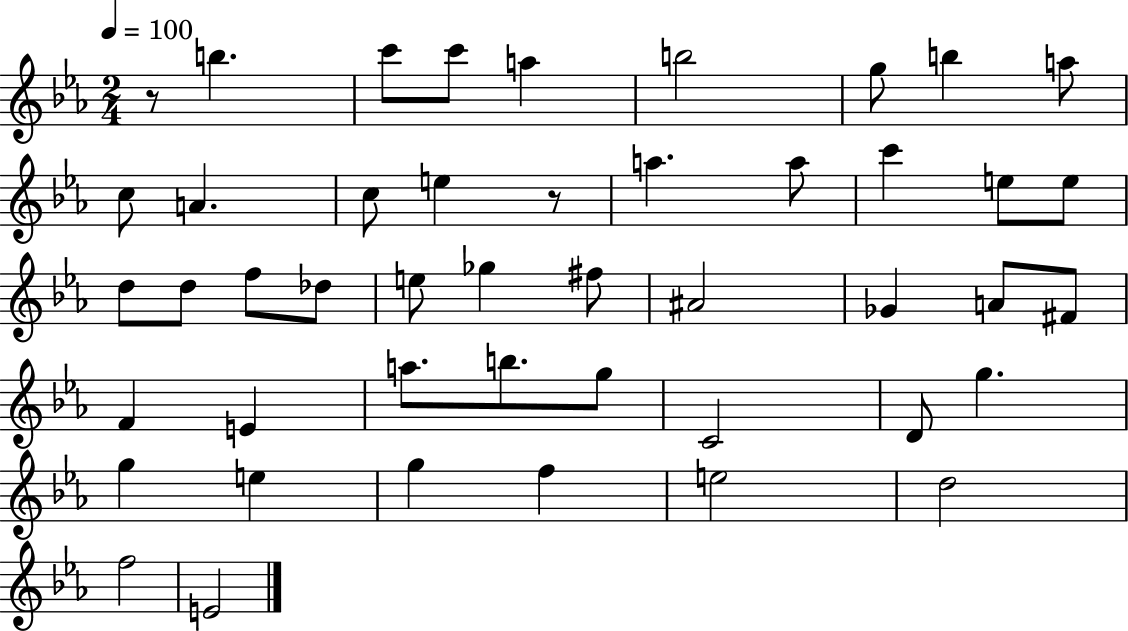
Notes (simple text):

R/e B5/q. C6/e C6/e A5/q B5/h G5/e B5/q A5/e C5/e A4/q. C5/e E5/q R/e A5/q. A5/e C6/q E5/e E5/e D5/e D5/e F5/e Db5/e E5/e Gb5/q F#5/e A#4/h Gb4/q A4/e F#4/e F4/q E4/q A5/e. B5/e. G5/e C4/h D4/e G5/q. G5/q E5/q G5/q F5/q E5/h D5/h F5/h E4/h